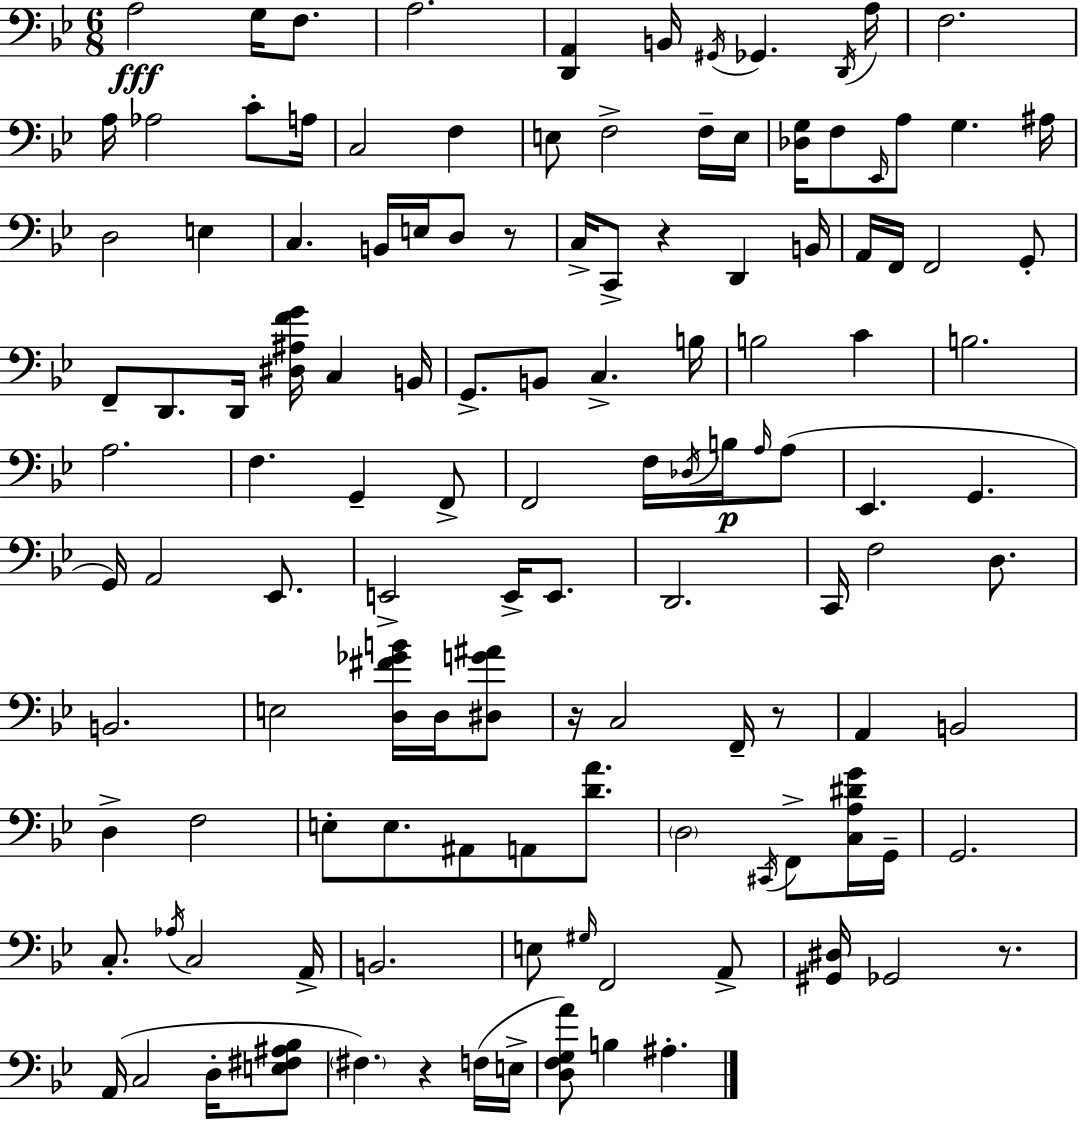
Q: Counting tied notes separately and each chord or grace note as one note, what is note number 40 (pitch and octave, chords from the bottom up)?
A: F2